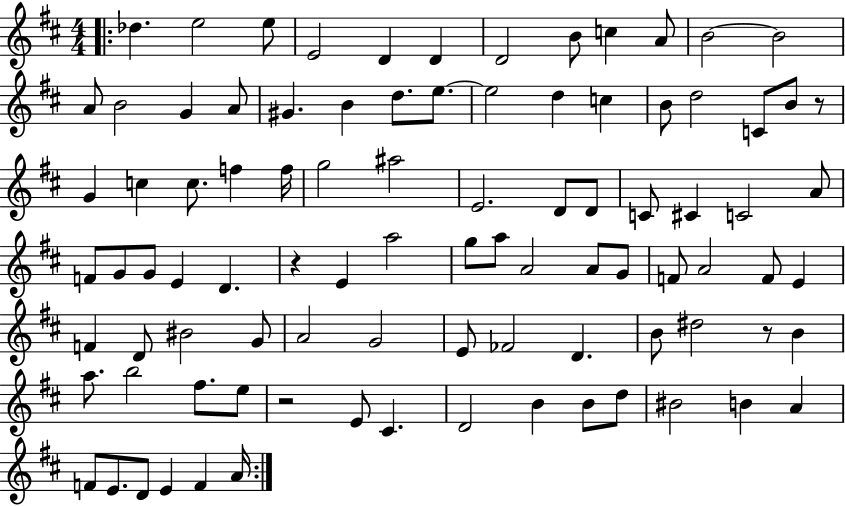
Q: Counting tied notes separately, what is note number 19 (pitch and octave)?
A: D5